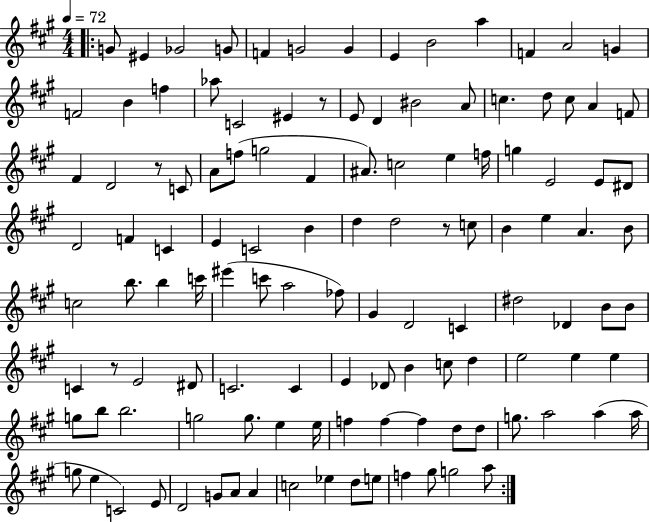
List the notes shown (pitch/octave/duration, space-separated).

G4/e E#4/q Gb4/h G4/e F4/q G4/h G4/q E4/q B4/h A5/q F4/q A4/h G4/q F4/h B4/q F5/q Ab5/e C4/h E#4/q R/e E4/e D4/q B#4/h A4/e C5/q. D5/e C5/e A4/q F4/e F#4/q D4/h R/e C4/e A4/e F5/e G5/h F#4/q A#4/e. C5/h E5/q F5/s G5/q E4/h E4/e D#4/e D4/h F4/q C4/q E4/q C4/h B4/q D5/q D5/h R/e C5/e B4/q E5/q A4/q. B4/e C5/h B5/e. B5/q C6/s E#6/q C6/e A5/h Fb5/e G#4/q D4/h C4/q D#5/h Db4/q B4/e B4/e C4/q R/e E4/h D#4/e C4/h. C4/q E4/q Db4/e B4/q C5/e D5/q E5/h E5/q E5/q G5/e B5/e B5/h. G5/h G5/e. E5/q E5/s F5/q F5/q F5/q D5/e D5/e G5/e. A5/h A5/q A5/s G5/e E5/q C4/h E4/e D4/h G4/e A4/e A4/q C5/h Eb5/q D5/e E5/e F5/q G#5/e G5/h A5/e